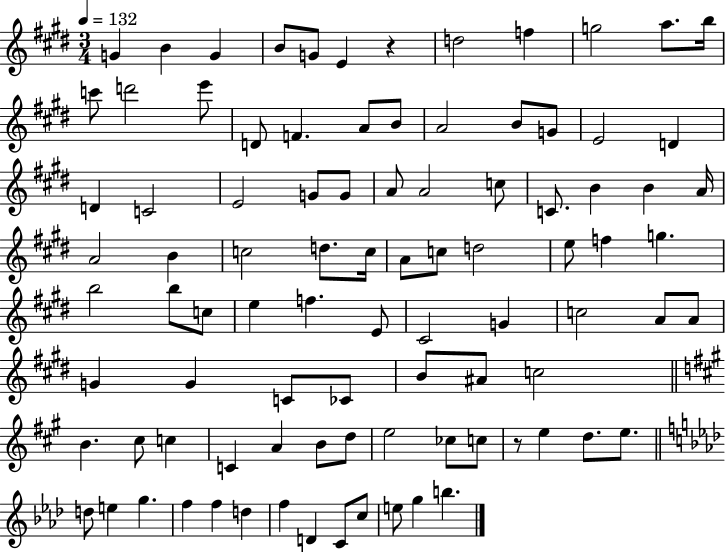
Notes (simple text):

G4/q B4/q G4/q B4/e G4/e E4/q R/q D5/h F5/q G5/h A5/e. B5/s C6/e D6/h E6/e D4/e F4/q. A4/e B4/e A4/h B4/e G4/e E4/h D4/q D4/q C4/h E4/h G4/e G4/e A4/e A4/h C5/e C4/e. B4/q B4/q A4/s A4/h B4/q C5/h D5/e. C5/s A4/e C5/e D5/h E5/e F5/q G5/q. B5/h B5/e C5/e E5/q F5/q. E4/e C#4/h G4/q C5/h A4/e A4/e G4/q G4/q C4/e Cb4/e B4/e A#4/e C5/h B4/q. C#5/e C5/q C4/q A4/q B4/e D5/e E5/h Cb5/e C5/e R/e E5/q D5/e. E5/e. D5/e E5/q G5/q. F5/q F5/q D5/q F5/q D4/q C4/e C5/e E5/e G5/q B5/q.